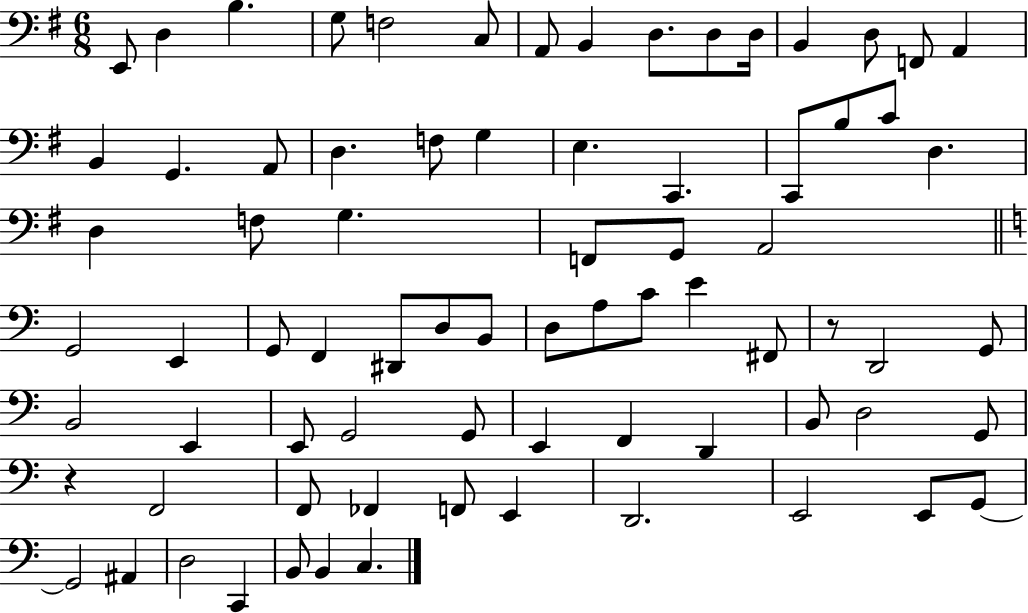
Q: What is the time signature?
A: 6/8